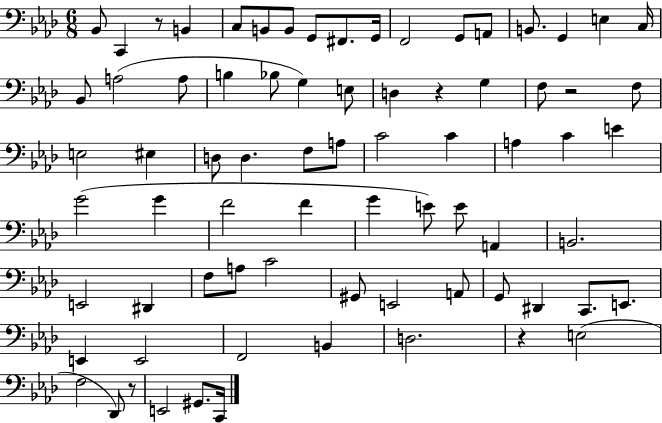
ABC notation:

X:1
T:
M:6/8
L:1/8
K:Ab clef=bass
B,, C,,2 z =B,,2 | C, =B,, =B,, G,, ^F,,3/2 G,,/2 | F,,4 G,, =A,, | =B,,3/2 G,,2 =E,2 C,/2 |
B,, (=A,4 =A, | =B,2 _B, G,2) =E, | =D,2 z2 G,2 | F, z4 F, |
=E,4 ^E,2 | =D, =D,3 F, =A, | C4 C2 | =A,2 C2 =E2 |
(G4 G2 | F4 F2 | G2 =E) =E =A,,2 | =B,,6 |
=E,,4 ^D,,2 | F, =A, C4 | ^G,, =E,,4 =A,, | G,, ^D,,2 C,,3/2 =E,,3/2 |
=E,,2 =E,,4 | F,,4 =B,,2 | =D,6 | z2 (=E,4 |
F,4 D,,) z | =E,,4 ^G,,3/2 C,,/2 |]